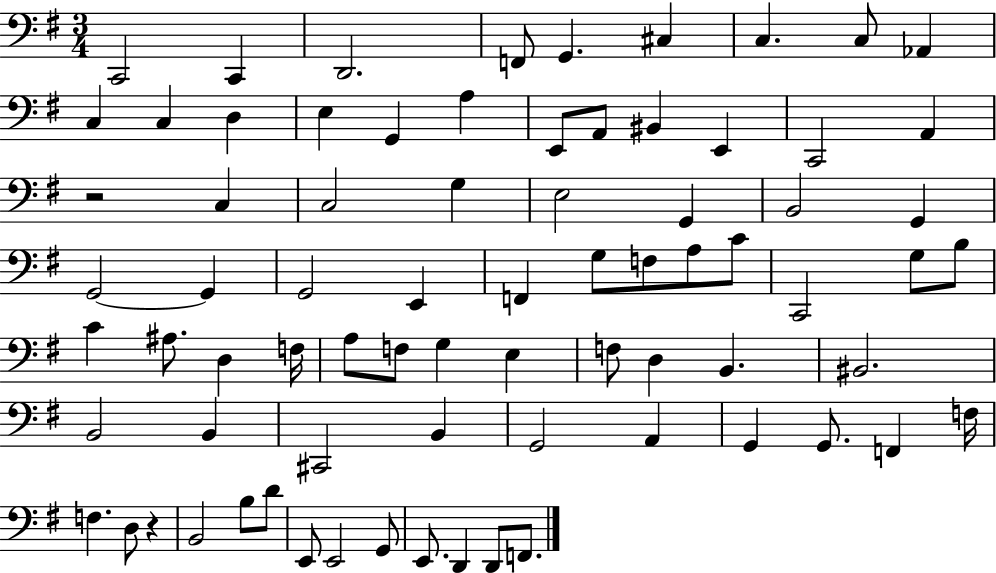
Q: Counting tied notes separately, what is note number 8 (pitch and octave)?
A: C3